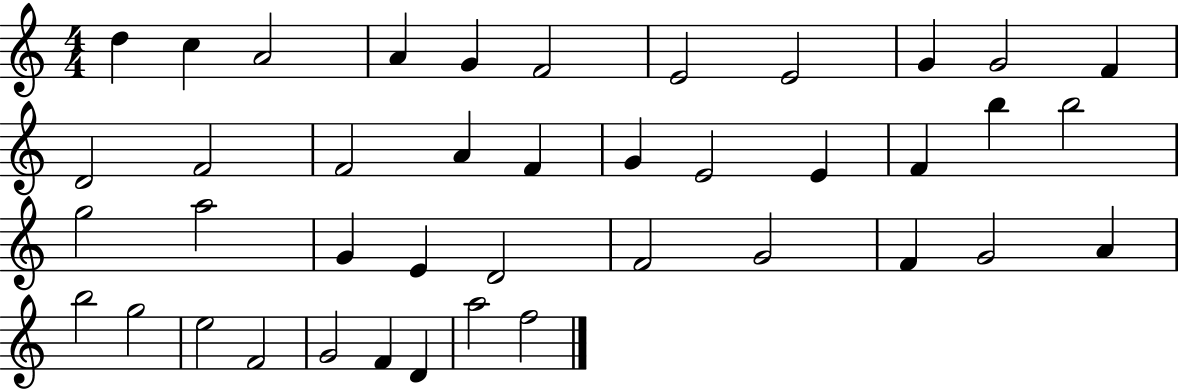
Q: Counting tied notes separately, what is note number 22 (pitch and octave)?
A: B5